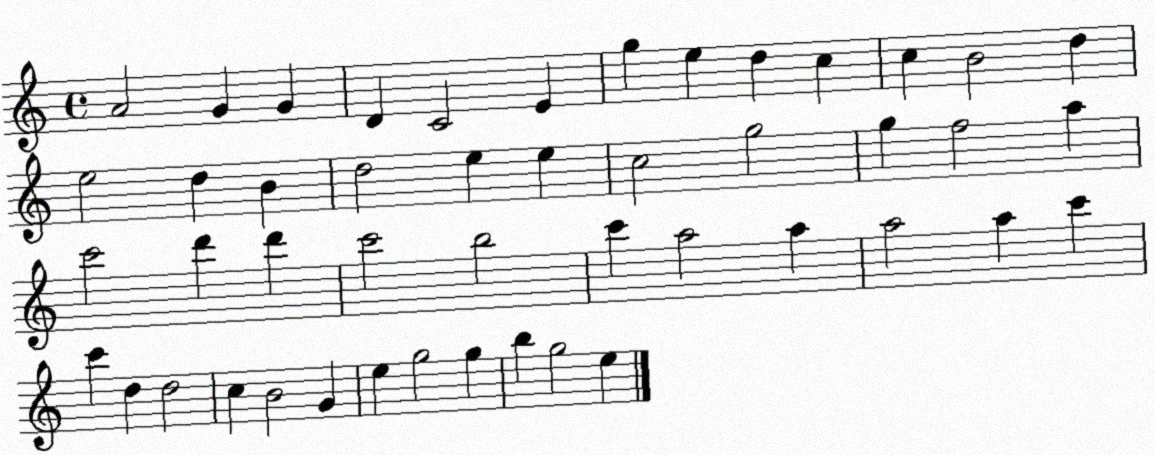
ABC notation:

X:1
T:
M:C
L:1/8
K:C
A4 G2 G2 | D2 C4 E2 | g2 e2 d2 c2 | c2 B4 d2 |
e4 d2 B2 | d4 e2 e2 | c4 g4 | g2 f4 a2 |
c'4 d'2 d'2 | c'4 b4 | c'2 a4 a2 | a4 a2 c'2 |
c'2 d2 d4 | c2 B4 G2 | e2 g4 g2 | b2 g4 e2 |]